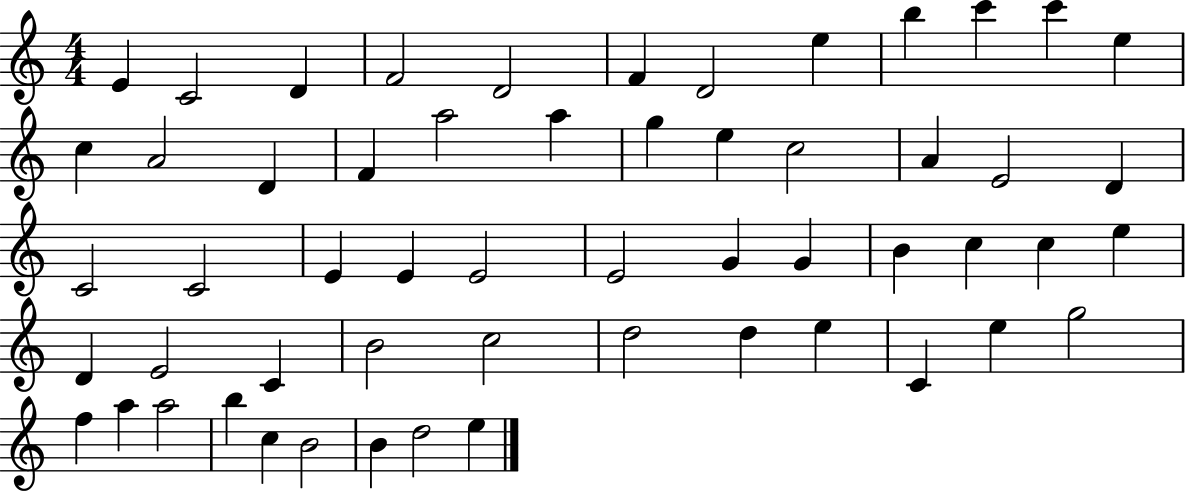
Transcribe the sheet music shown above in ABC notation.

X:1
T:
M:4/4
L:1/8
K:C
E2 C4 D2 | F4 D4 | F2 D4 e2 | b2 c'2 c'2 e2 |
c2 A4 D2 | F2 a4 a2 | g2 e2 c4 | A2 E4 D2 |
C4 C4 | E2 E2 E4 | E4 G2 G2 | B2 c2 c2 e2 |
D2 E4 C2 | B4 c4 | d4 d2 e2 | C2 e2 g4 |
f2 a2 a4 | b2 c2 B4 | B2 d4 e2 |]